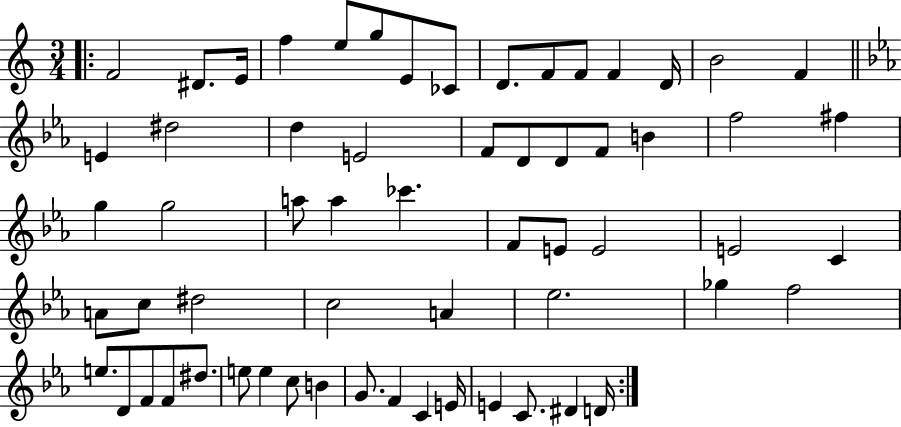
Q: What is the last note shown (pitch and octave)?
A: D4